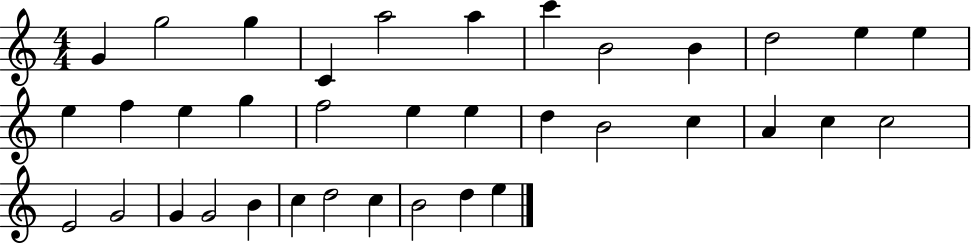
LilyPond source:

{
  \clef treble
  \numericTimeSignature
  \time 4/4
  \key c \major
  g'4 g''2 g''4 | c'4 a''2 a''4 | c'''4 b'2 b'4 | d''2 e''4 e''4 | \break e''4 f''4 e''4 g''4 | f''2 e''4 e''4 | d''4 b'2 c''4 | a'4 c''4 c''2 | \break e'2 g'2 | g'4 g'2 b'4 | c''4 d''2 c''4 | b'2 d''4 e''4 | \break \bar "|."
}